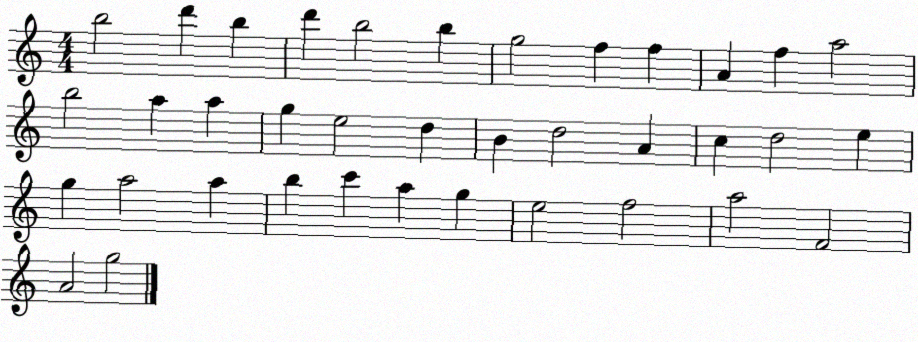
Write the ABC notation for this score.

X:1
T:
M:4/4
L:1/8
K:C
b4 d'2 b2 | d'2 b4 b2 | g4 f2 f2 | A2 f2 a4 |
b4 a2 a2 | g2 e4 d2 | B2 d4 A2 | c2 d4 e2 |
g2 a4 a2 | b2 c'2 a2 g2 | e4 f4 | a4 F4 |
A4 g4 |]